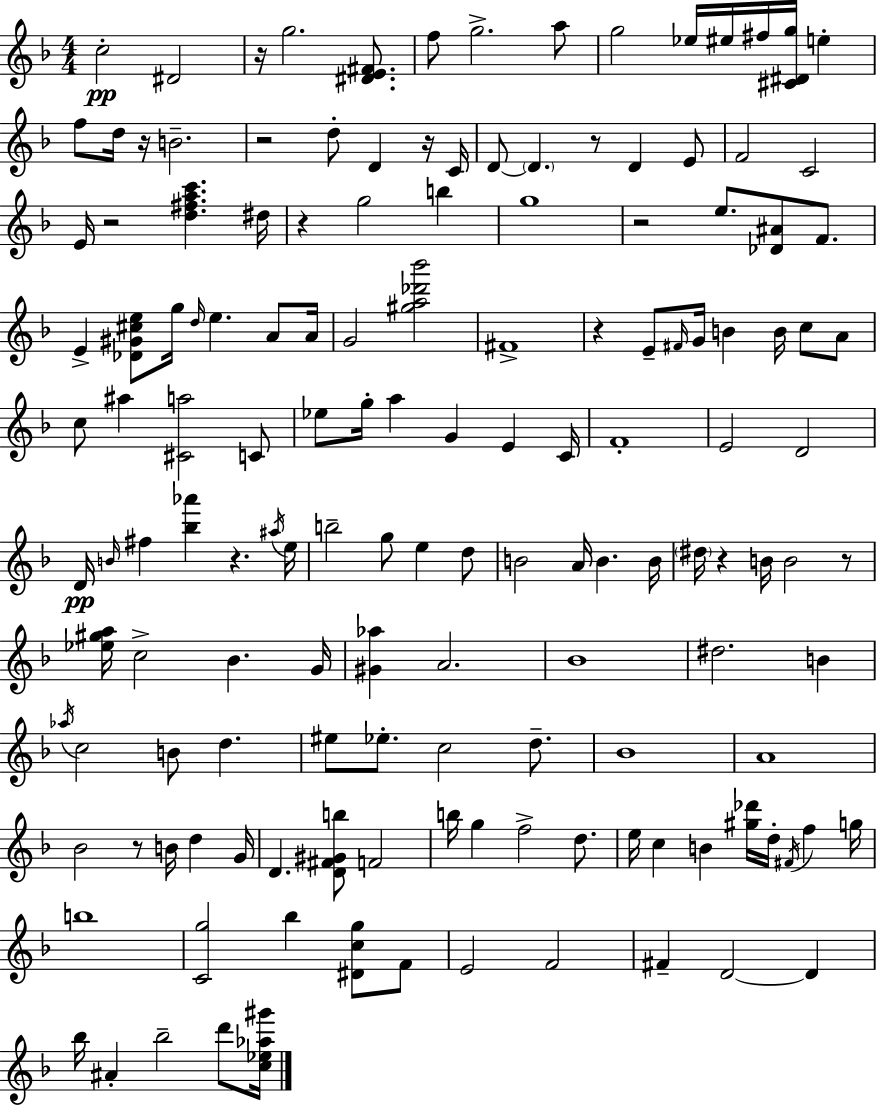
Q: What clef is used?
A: treble